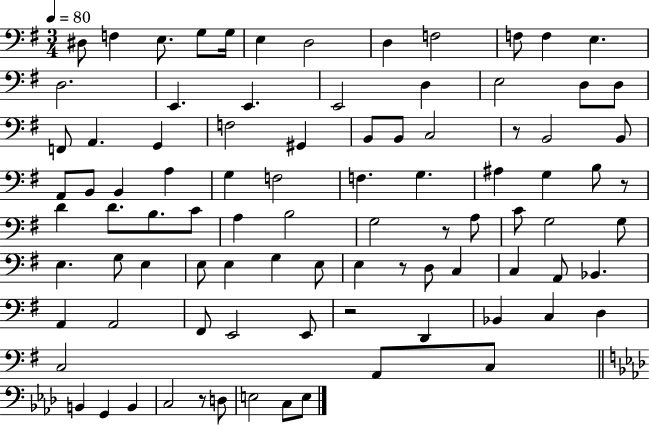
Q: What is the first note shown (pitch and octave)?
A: D#3